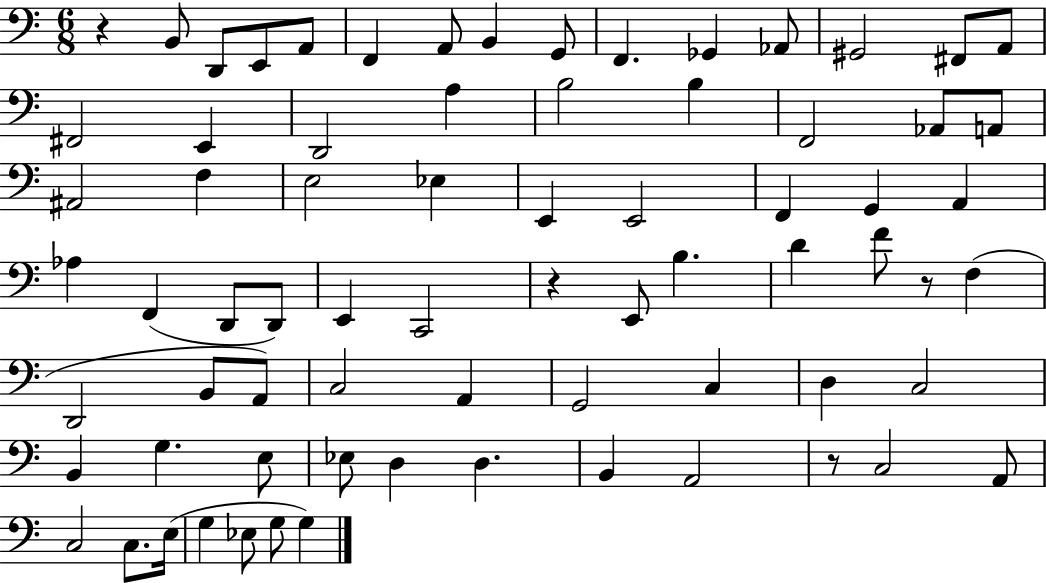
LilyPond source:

{
  \clef bass
  \numericTimeSignature
  \time 6/8
  \key c \major
  r4 b,8 d,8 e,8 a,8 | f,4 a,8 b,4 g,8 | f,4. ges,4 aes,8 | gis,2 fis,8 a,8 | \break fis,2 e,4 | d,2 a4 | b2 b4 | f,2 aes,8 a,8 | \break ais,2 f4 | e2 ees4 | e,4 e,2 | f,4 g,4 a,4 | \break aes4 f,4( d,8 d,8) | e,4 c,2 | r4 e,8 b4. | d'4 f'8 r8 f4( | \break d,2 b,8 a,8) | c2 a,4 | g,2 c4 | d4 c2 | \break b,4 g4. e8 | ees8 d4 d4. | b,4 a,2 | r8 c2 a,8 | \break c2 c8. e16( | g4 ees8 g8 g4) | \bar "|."
}